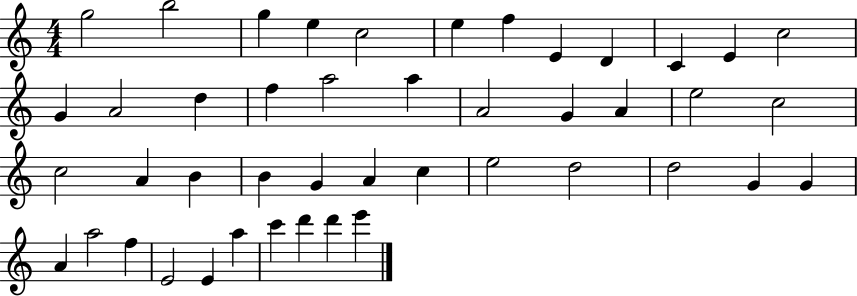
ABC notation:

X:1
T:
M:4/4
L:1/8
K:C
g4 b4 | g2 e2 c4 | e2 f2 E2 D2 | C2 E2 c4 |
G2 A4 d2 | f2 a4 a2 | A4 G2 A2 | e4 c4 |
c4 A2 B2 | B2 G2 A2 c2 | e4 d4 | d4 G2 G2 |
A2 a4 f2 | E4 E2 a2 | c'2 d'2 d'2 e'2 |]